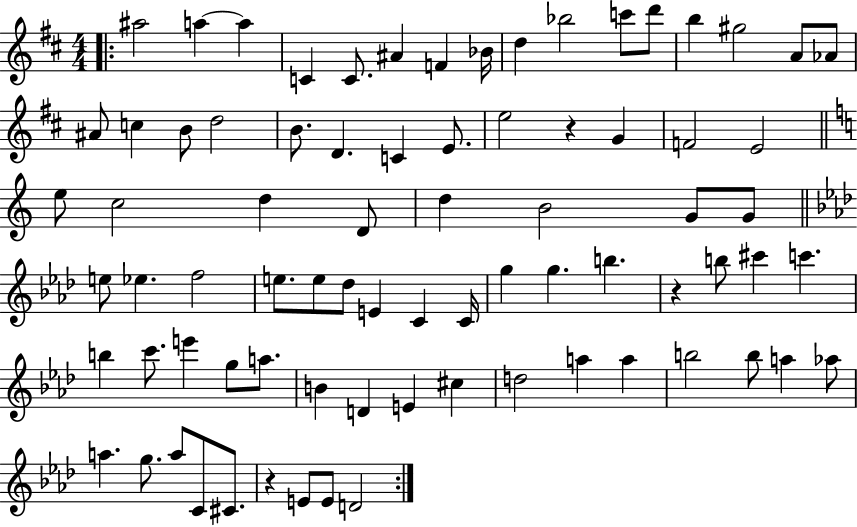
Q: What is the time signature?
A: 4/4